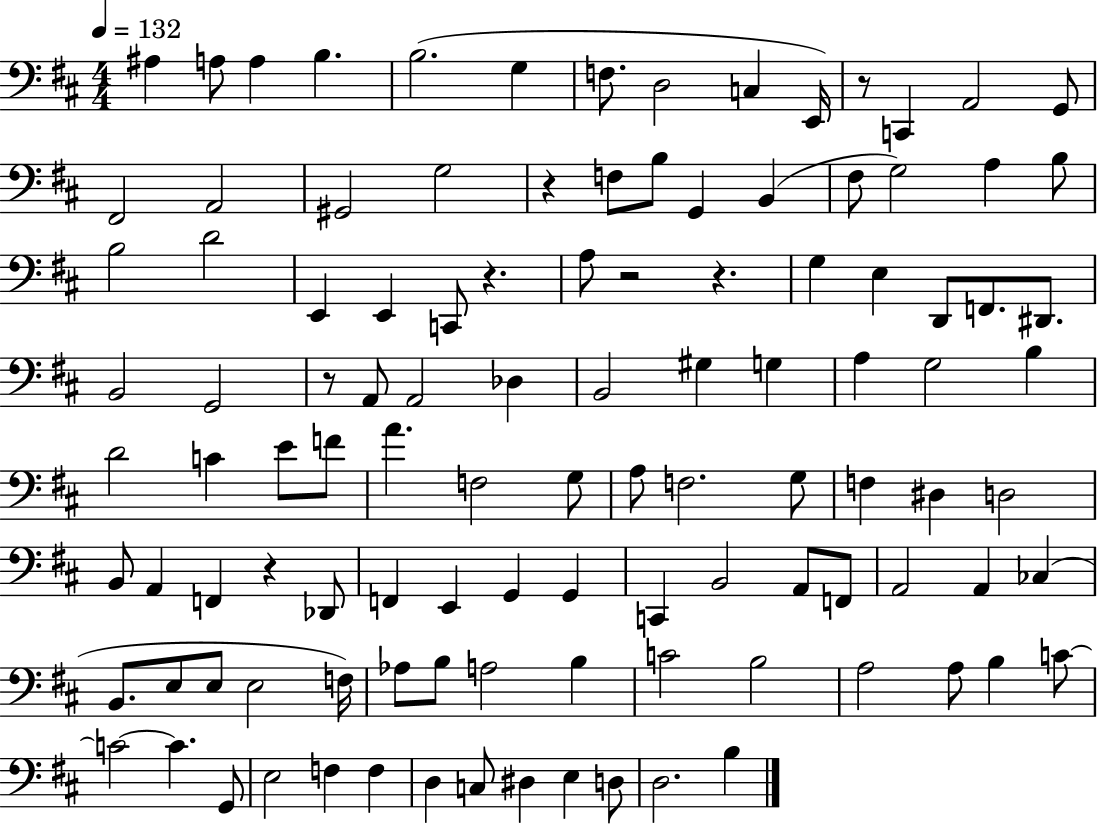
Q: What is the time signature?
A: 4/4